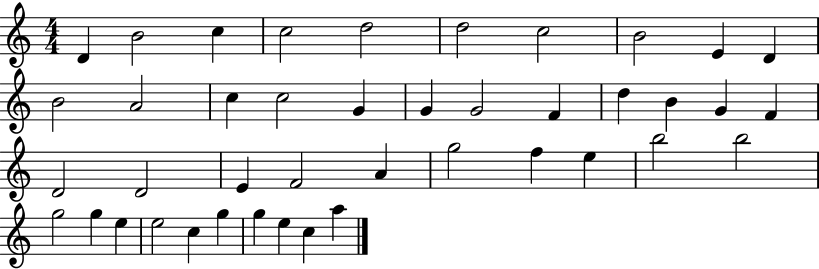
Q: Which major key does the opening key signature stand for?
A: C major